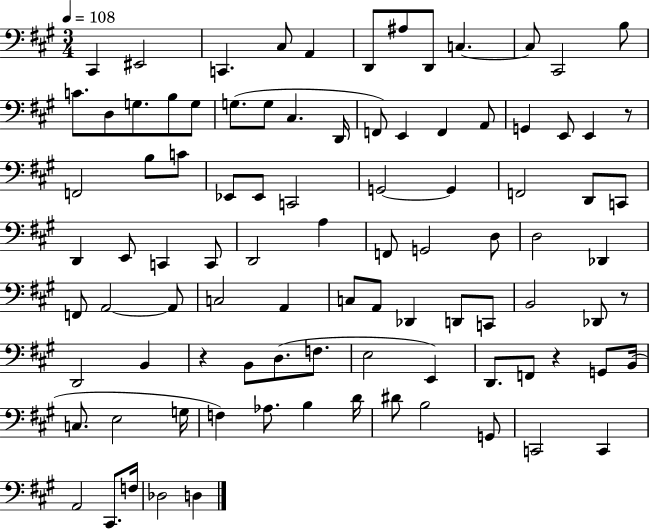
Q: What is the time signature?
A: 3/4